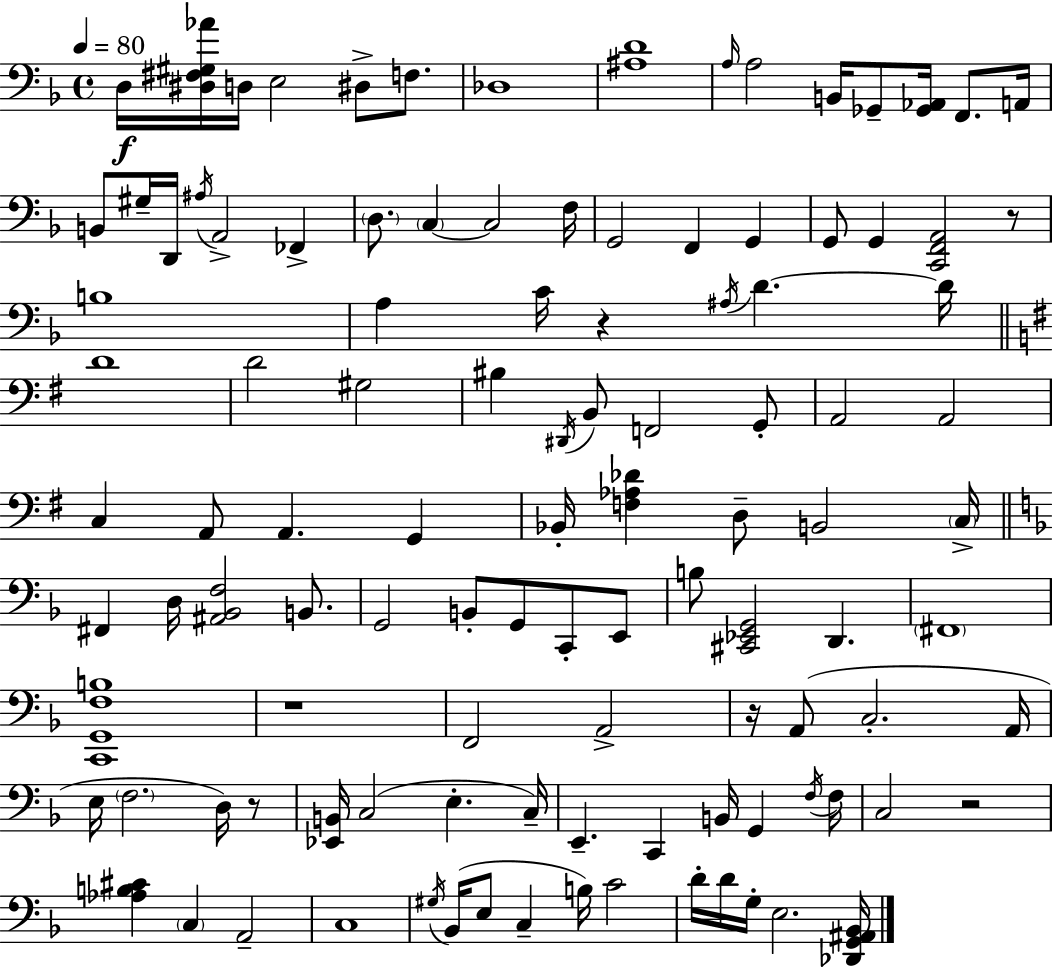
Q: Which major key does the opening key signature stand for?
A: F major